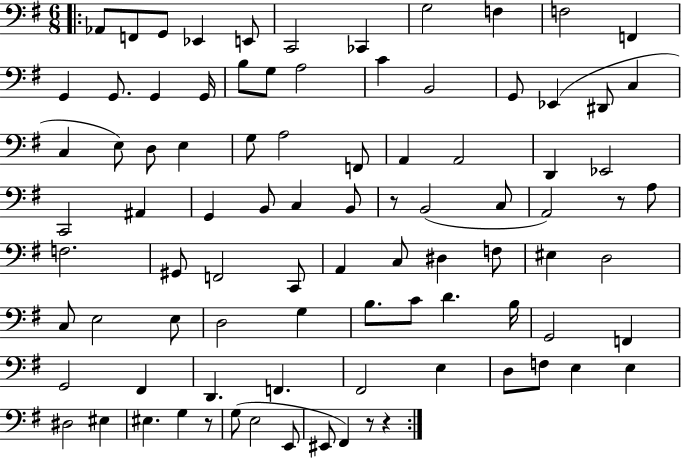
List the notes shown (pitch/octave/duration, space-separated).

Ab2/e F2/e G2/e Eb2/q E2/e C2/h Cb2/q G3/h F3/q F3/h F2/q G2/q G2/e. G2/q G2/s B3/e G3/e A3/h C4/q B2/h G2/e Eb2/q D#2/e C3/q C3/q E3/e D3/e E3/q G3/e A3/h F2/e A2/q A2/h D2/q Eb2/h C2/h A#2/q G2/q B2/e C3/q B2/e R/e B2/h C3/e A2/h R/e A3/e F3/h. G#2/e F2/h C2/e A2/q C3/e D#3/q F3/e E#3/q D3/h C3/e E3/h E3/e D3/h G3/q B3/e. C4/e D4/q. B3/s G2/h F2/q G2/h F#2/q D2/q. F2/q. F#2/h E3/q D3/e F3/e E3/q E3/q D#3/h E#3/q E#3/q. G3/q R/e G3/e E3/h E2/e E#2/e F#2/q R/e R/q